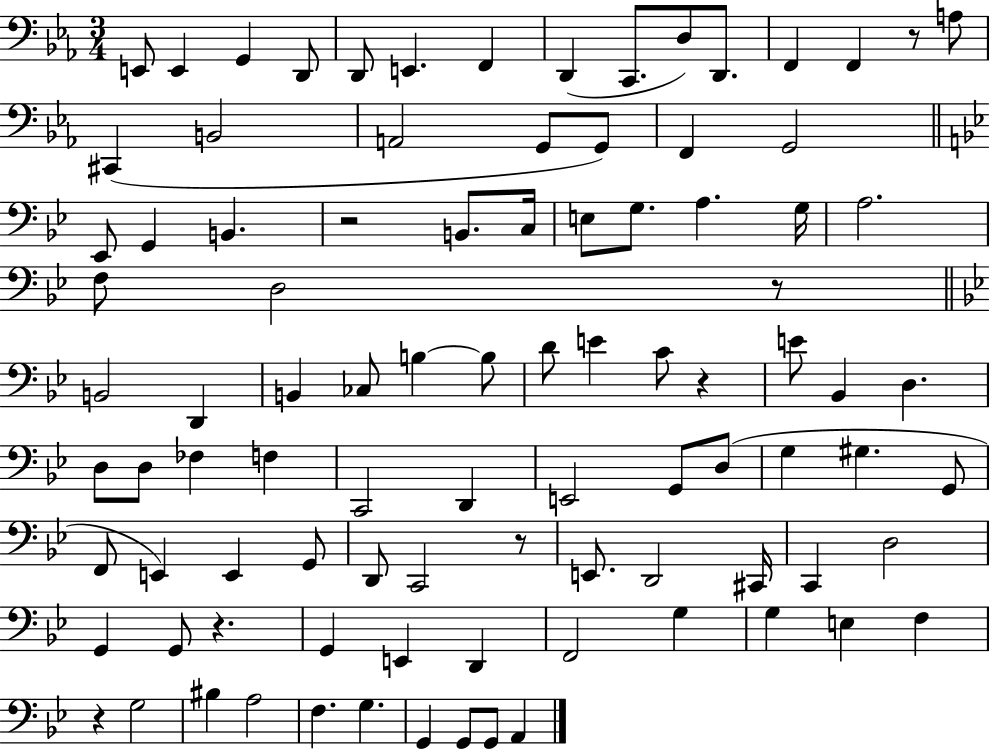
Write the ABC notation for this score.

X:1
T:
M:3/4
L:1/8
K:Eb clef=bass
=E,, =E,,2 G,,2 D,, | D,, =E,,3 F,,2 | (D,,2 C,,3/2 D,) D,,3/2 | F,,2 F,,2 z =A, |
(^C,,2 =B,,4 | =A,,4 G,, G,,) | F,,2 G,,4 ||
K:Gm clef=bass
E,, G,,2 =B,,3 | z4 =B,,3/2 C,/2 | =E, G,3/2 A,3 G,/2 | A,6 |
F, D,4 z ||
K:Bb clef=bass
=B,,4 D,,2 | =B,,2 _C, =B,2- =B, | D =E2 C z2 | =E B,,2 D,3 |
D, D, _F,2 =F,2 | C,,4 D,,2 | =E,,4 G,, (D, | G,2 ^G,3 =G,, |
F,, =E,,2) =E,,2 G,, | D,, C,,4 z | =E,,3/2 D,,4 ^C,,/2 | C,,2 D,4 |
G,,2 G,, z3 | G,,2 =E,,2 D,,2 | F,,4 G,2 | G,2 =E,2 F,2 |
z2 G,4 | ^B,2 A,4 | F,3 G,3 | G,,2 G,, G,, A,,2 |]